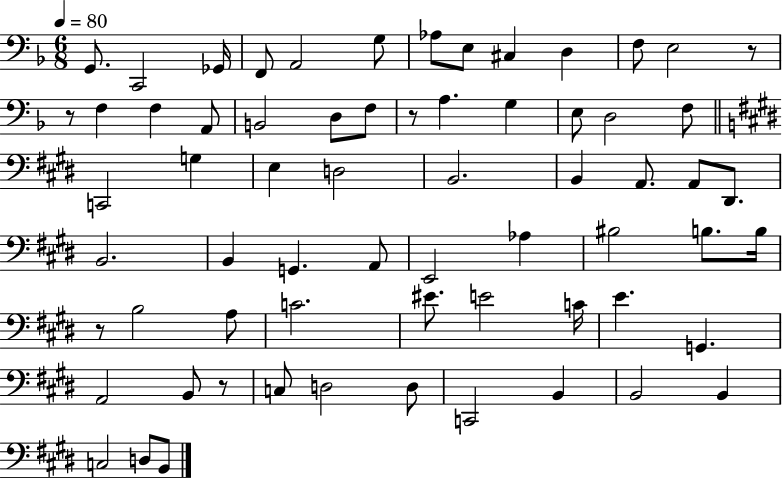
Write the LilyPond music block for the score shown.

{
  \clef bass
  \numericTimeSignature
  \time 6/8
  \key f \major
  \tempo 4 = 80
  g,8. c,2 ges,16 | f,8 a,2 g8 | aes8 e8 cis4 d4 | f8 e2 r8 | \break r8 f4 f4 a,8 | b,2 d8 f8 | r8 a4. g4 | e8 d2 f8 | \break \bar "||" \break \key e \major c,2 g4 | e4 d2 | b,2. | b,4 a,8. a,8 dis,8. | \break b,2. | b,4 g,4. a,8 | e,2 aes4 | bis2 b8. b16 | \break r8 b2 a8 | c'2. | eis'8. e'2 c'16 | e'4. g,4. | \break a,2 b,8 r8 | c8 d2 d8 | c,2 b,4 | b,2 b,4 | \break c2 d8 b,8 | \bar "|."
}